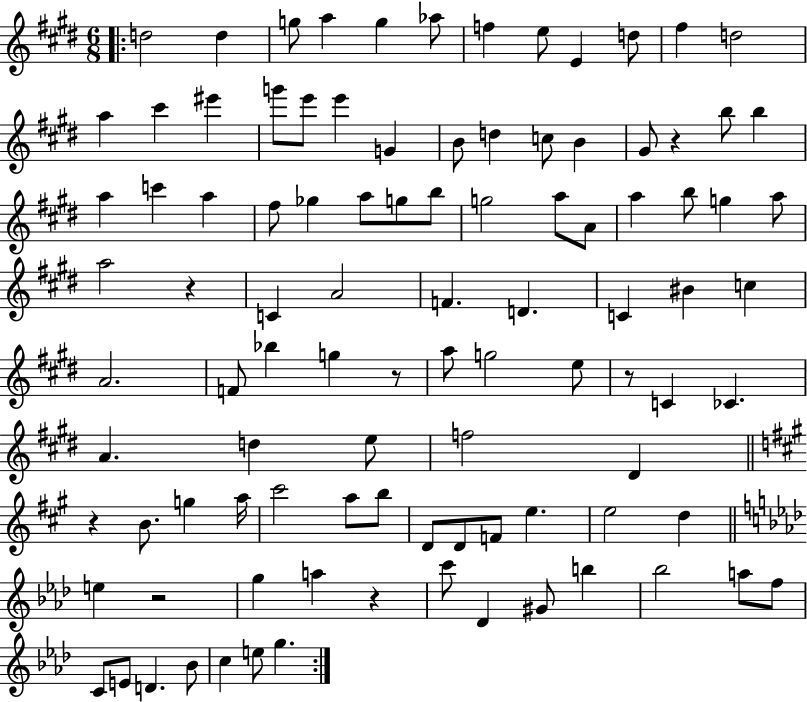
D5/h D5/q G5/e A5/q G5/q Ab5/e F5/q E5/e E4/q D5/e F#5/q D5/h A5/q C#6/q E#6/q G6/e E6/e E6/q G4/q B4/e D5/q C5/e B4/q G#4/e R/q B5/e B5/q A5/q C6/q A5/q F#5/e Gb5/q A5/e G5/e B5/e G5/h A5/e A4/e A5/q B5/e G5/q A5/e A5/h R/q C4/q A4/h F4/q. D4/q. C4/q B#4/q C5/q A4/h. F4/e Bb5/q G5/q R/e A5/e G5/h E5/e R/e C4/q Cb4/q. A4/q. D5/q E5/e F5/h D#4/q R/q B4/e. G5/q A5/s C#6/h A5/e B5/e D4/e D4/e F4/e E5/q. E5/h D5/q E5/q R/h G5/q A5/q R/q C6/e Db4/q G#4/e B5/q Bb5/h A5/e F5/e C4/e E4/e D4/q. Bb4/e C5/q E5/e G5/q.